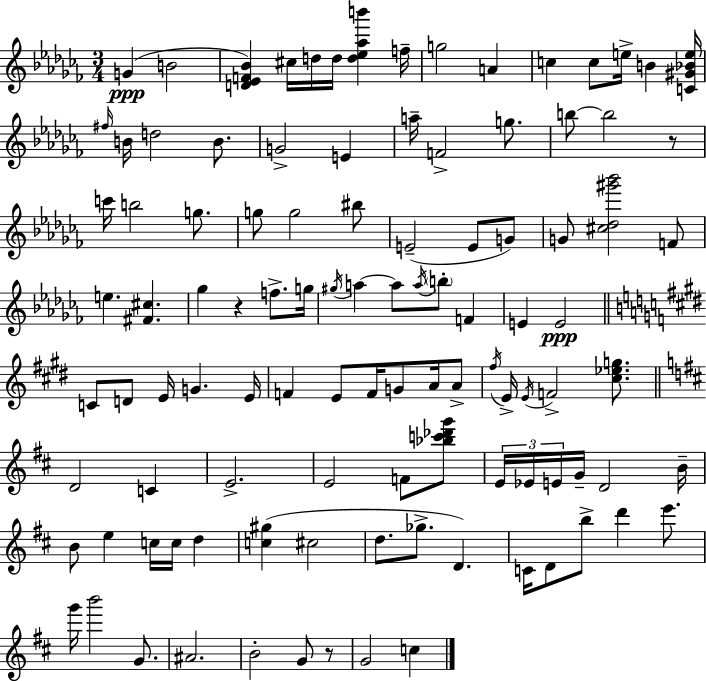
{
  \clef treble
  \numericTimeSignature
  \time 3/4
  \key aes \minor
  g'4(\ppp b'2 | <d' ees' f' bes'>4) cis''16 d''16 d''16 <d'' ees'' aes'' b'''>4 f''16-- | g''2 a'4 | c''4 c''8 e''16-> b'4 <c' gis' bes' e''>16 | \break \grace { fis''16 } b'16 d''2 b'8. | g'2-> e'4 | a''16-- f'2-> g''8. | b''8~ b''2 r8 | \break c'''16 b''2 g''8. | g''8 g''2 bis''8 | e'2--( e'8 g'8) | g'8 <cis'' des'' gis''' bes'''>2 f'8 | \break e''4. <fis' cis''>4. | ges''4 r4 f''8.-> g''16 | \acciaccatura { gis''16 } a''4~ a''8 \acciaccatura { a''16 } \parenthesize b''8-. f'4 | e'4 e'2\ppp | \break \bar "||" \break \key e \major c'8 d'8 e'16 g'4. e'16 | f'4 e'8 f'16 g'8 a'16 a'8-> | \acciaccatura { fis''16 } e'16-> \acciaccatura { e'16 } f'2-> <cis'' ees'' g''>8. | \bar "||" \break \key d \major d'2 c'4 | e'2.-> | e'2 f'8 <bes'' c''' des''' g'''>8 | \tuplet 3/2 { e'16 ees'16 e'16 } g'16-- d'2 b'16-- | \break b'8 e''4 c''16 c''16 d''4 | <c'' gis''>4( cis''2 | d''8. ges''8.-> d'4.) | c'16 d'8 b''8-> d'''4 e'''8. | \break g'''16 b'''2 g'8. | ais'2. | b'2-. g'8 r8 | g'2 c''4 | \break \bar "|."
}